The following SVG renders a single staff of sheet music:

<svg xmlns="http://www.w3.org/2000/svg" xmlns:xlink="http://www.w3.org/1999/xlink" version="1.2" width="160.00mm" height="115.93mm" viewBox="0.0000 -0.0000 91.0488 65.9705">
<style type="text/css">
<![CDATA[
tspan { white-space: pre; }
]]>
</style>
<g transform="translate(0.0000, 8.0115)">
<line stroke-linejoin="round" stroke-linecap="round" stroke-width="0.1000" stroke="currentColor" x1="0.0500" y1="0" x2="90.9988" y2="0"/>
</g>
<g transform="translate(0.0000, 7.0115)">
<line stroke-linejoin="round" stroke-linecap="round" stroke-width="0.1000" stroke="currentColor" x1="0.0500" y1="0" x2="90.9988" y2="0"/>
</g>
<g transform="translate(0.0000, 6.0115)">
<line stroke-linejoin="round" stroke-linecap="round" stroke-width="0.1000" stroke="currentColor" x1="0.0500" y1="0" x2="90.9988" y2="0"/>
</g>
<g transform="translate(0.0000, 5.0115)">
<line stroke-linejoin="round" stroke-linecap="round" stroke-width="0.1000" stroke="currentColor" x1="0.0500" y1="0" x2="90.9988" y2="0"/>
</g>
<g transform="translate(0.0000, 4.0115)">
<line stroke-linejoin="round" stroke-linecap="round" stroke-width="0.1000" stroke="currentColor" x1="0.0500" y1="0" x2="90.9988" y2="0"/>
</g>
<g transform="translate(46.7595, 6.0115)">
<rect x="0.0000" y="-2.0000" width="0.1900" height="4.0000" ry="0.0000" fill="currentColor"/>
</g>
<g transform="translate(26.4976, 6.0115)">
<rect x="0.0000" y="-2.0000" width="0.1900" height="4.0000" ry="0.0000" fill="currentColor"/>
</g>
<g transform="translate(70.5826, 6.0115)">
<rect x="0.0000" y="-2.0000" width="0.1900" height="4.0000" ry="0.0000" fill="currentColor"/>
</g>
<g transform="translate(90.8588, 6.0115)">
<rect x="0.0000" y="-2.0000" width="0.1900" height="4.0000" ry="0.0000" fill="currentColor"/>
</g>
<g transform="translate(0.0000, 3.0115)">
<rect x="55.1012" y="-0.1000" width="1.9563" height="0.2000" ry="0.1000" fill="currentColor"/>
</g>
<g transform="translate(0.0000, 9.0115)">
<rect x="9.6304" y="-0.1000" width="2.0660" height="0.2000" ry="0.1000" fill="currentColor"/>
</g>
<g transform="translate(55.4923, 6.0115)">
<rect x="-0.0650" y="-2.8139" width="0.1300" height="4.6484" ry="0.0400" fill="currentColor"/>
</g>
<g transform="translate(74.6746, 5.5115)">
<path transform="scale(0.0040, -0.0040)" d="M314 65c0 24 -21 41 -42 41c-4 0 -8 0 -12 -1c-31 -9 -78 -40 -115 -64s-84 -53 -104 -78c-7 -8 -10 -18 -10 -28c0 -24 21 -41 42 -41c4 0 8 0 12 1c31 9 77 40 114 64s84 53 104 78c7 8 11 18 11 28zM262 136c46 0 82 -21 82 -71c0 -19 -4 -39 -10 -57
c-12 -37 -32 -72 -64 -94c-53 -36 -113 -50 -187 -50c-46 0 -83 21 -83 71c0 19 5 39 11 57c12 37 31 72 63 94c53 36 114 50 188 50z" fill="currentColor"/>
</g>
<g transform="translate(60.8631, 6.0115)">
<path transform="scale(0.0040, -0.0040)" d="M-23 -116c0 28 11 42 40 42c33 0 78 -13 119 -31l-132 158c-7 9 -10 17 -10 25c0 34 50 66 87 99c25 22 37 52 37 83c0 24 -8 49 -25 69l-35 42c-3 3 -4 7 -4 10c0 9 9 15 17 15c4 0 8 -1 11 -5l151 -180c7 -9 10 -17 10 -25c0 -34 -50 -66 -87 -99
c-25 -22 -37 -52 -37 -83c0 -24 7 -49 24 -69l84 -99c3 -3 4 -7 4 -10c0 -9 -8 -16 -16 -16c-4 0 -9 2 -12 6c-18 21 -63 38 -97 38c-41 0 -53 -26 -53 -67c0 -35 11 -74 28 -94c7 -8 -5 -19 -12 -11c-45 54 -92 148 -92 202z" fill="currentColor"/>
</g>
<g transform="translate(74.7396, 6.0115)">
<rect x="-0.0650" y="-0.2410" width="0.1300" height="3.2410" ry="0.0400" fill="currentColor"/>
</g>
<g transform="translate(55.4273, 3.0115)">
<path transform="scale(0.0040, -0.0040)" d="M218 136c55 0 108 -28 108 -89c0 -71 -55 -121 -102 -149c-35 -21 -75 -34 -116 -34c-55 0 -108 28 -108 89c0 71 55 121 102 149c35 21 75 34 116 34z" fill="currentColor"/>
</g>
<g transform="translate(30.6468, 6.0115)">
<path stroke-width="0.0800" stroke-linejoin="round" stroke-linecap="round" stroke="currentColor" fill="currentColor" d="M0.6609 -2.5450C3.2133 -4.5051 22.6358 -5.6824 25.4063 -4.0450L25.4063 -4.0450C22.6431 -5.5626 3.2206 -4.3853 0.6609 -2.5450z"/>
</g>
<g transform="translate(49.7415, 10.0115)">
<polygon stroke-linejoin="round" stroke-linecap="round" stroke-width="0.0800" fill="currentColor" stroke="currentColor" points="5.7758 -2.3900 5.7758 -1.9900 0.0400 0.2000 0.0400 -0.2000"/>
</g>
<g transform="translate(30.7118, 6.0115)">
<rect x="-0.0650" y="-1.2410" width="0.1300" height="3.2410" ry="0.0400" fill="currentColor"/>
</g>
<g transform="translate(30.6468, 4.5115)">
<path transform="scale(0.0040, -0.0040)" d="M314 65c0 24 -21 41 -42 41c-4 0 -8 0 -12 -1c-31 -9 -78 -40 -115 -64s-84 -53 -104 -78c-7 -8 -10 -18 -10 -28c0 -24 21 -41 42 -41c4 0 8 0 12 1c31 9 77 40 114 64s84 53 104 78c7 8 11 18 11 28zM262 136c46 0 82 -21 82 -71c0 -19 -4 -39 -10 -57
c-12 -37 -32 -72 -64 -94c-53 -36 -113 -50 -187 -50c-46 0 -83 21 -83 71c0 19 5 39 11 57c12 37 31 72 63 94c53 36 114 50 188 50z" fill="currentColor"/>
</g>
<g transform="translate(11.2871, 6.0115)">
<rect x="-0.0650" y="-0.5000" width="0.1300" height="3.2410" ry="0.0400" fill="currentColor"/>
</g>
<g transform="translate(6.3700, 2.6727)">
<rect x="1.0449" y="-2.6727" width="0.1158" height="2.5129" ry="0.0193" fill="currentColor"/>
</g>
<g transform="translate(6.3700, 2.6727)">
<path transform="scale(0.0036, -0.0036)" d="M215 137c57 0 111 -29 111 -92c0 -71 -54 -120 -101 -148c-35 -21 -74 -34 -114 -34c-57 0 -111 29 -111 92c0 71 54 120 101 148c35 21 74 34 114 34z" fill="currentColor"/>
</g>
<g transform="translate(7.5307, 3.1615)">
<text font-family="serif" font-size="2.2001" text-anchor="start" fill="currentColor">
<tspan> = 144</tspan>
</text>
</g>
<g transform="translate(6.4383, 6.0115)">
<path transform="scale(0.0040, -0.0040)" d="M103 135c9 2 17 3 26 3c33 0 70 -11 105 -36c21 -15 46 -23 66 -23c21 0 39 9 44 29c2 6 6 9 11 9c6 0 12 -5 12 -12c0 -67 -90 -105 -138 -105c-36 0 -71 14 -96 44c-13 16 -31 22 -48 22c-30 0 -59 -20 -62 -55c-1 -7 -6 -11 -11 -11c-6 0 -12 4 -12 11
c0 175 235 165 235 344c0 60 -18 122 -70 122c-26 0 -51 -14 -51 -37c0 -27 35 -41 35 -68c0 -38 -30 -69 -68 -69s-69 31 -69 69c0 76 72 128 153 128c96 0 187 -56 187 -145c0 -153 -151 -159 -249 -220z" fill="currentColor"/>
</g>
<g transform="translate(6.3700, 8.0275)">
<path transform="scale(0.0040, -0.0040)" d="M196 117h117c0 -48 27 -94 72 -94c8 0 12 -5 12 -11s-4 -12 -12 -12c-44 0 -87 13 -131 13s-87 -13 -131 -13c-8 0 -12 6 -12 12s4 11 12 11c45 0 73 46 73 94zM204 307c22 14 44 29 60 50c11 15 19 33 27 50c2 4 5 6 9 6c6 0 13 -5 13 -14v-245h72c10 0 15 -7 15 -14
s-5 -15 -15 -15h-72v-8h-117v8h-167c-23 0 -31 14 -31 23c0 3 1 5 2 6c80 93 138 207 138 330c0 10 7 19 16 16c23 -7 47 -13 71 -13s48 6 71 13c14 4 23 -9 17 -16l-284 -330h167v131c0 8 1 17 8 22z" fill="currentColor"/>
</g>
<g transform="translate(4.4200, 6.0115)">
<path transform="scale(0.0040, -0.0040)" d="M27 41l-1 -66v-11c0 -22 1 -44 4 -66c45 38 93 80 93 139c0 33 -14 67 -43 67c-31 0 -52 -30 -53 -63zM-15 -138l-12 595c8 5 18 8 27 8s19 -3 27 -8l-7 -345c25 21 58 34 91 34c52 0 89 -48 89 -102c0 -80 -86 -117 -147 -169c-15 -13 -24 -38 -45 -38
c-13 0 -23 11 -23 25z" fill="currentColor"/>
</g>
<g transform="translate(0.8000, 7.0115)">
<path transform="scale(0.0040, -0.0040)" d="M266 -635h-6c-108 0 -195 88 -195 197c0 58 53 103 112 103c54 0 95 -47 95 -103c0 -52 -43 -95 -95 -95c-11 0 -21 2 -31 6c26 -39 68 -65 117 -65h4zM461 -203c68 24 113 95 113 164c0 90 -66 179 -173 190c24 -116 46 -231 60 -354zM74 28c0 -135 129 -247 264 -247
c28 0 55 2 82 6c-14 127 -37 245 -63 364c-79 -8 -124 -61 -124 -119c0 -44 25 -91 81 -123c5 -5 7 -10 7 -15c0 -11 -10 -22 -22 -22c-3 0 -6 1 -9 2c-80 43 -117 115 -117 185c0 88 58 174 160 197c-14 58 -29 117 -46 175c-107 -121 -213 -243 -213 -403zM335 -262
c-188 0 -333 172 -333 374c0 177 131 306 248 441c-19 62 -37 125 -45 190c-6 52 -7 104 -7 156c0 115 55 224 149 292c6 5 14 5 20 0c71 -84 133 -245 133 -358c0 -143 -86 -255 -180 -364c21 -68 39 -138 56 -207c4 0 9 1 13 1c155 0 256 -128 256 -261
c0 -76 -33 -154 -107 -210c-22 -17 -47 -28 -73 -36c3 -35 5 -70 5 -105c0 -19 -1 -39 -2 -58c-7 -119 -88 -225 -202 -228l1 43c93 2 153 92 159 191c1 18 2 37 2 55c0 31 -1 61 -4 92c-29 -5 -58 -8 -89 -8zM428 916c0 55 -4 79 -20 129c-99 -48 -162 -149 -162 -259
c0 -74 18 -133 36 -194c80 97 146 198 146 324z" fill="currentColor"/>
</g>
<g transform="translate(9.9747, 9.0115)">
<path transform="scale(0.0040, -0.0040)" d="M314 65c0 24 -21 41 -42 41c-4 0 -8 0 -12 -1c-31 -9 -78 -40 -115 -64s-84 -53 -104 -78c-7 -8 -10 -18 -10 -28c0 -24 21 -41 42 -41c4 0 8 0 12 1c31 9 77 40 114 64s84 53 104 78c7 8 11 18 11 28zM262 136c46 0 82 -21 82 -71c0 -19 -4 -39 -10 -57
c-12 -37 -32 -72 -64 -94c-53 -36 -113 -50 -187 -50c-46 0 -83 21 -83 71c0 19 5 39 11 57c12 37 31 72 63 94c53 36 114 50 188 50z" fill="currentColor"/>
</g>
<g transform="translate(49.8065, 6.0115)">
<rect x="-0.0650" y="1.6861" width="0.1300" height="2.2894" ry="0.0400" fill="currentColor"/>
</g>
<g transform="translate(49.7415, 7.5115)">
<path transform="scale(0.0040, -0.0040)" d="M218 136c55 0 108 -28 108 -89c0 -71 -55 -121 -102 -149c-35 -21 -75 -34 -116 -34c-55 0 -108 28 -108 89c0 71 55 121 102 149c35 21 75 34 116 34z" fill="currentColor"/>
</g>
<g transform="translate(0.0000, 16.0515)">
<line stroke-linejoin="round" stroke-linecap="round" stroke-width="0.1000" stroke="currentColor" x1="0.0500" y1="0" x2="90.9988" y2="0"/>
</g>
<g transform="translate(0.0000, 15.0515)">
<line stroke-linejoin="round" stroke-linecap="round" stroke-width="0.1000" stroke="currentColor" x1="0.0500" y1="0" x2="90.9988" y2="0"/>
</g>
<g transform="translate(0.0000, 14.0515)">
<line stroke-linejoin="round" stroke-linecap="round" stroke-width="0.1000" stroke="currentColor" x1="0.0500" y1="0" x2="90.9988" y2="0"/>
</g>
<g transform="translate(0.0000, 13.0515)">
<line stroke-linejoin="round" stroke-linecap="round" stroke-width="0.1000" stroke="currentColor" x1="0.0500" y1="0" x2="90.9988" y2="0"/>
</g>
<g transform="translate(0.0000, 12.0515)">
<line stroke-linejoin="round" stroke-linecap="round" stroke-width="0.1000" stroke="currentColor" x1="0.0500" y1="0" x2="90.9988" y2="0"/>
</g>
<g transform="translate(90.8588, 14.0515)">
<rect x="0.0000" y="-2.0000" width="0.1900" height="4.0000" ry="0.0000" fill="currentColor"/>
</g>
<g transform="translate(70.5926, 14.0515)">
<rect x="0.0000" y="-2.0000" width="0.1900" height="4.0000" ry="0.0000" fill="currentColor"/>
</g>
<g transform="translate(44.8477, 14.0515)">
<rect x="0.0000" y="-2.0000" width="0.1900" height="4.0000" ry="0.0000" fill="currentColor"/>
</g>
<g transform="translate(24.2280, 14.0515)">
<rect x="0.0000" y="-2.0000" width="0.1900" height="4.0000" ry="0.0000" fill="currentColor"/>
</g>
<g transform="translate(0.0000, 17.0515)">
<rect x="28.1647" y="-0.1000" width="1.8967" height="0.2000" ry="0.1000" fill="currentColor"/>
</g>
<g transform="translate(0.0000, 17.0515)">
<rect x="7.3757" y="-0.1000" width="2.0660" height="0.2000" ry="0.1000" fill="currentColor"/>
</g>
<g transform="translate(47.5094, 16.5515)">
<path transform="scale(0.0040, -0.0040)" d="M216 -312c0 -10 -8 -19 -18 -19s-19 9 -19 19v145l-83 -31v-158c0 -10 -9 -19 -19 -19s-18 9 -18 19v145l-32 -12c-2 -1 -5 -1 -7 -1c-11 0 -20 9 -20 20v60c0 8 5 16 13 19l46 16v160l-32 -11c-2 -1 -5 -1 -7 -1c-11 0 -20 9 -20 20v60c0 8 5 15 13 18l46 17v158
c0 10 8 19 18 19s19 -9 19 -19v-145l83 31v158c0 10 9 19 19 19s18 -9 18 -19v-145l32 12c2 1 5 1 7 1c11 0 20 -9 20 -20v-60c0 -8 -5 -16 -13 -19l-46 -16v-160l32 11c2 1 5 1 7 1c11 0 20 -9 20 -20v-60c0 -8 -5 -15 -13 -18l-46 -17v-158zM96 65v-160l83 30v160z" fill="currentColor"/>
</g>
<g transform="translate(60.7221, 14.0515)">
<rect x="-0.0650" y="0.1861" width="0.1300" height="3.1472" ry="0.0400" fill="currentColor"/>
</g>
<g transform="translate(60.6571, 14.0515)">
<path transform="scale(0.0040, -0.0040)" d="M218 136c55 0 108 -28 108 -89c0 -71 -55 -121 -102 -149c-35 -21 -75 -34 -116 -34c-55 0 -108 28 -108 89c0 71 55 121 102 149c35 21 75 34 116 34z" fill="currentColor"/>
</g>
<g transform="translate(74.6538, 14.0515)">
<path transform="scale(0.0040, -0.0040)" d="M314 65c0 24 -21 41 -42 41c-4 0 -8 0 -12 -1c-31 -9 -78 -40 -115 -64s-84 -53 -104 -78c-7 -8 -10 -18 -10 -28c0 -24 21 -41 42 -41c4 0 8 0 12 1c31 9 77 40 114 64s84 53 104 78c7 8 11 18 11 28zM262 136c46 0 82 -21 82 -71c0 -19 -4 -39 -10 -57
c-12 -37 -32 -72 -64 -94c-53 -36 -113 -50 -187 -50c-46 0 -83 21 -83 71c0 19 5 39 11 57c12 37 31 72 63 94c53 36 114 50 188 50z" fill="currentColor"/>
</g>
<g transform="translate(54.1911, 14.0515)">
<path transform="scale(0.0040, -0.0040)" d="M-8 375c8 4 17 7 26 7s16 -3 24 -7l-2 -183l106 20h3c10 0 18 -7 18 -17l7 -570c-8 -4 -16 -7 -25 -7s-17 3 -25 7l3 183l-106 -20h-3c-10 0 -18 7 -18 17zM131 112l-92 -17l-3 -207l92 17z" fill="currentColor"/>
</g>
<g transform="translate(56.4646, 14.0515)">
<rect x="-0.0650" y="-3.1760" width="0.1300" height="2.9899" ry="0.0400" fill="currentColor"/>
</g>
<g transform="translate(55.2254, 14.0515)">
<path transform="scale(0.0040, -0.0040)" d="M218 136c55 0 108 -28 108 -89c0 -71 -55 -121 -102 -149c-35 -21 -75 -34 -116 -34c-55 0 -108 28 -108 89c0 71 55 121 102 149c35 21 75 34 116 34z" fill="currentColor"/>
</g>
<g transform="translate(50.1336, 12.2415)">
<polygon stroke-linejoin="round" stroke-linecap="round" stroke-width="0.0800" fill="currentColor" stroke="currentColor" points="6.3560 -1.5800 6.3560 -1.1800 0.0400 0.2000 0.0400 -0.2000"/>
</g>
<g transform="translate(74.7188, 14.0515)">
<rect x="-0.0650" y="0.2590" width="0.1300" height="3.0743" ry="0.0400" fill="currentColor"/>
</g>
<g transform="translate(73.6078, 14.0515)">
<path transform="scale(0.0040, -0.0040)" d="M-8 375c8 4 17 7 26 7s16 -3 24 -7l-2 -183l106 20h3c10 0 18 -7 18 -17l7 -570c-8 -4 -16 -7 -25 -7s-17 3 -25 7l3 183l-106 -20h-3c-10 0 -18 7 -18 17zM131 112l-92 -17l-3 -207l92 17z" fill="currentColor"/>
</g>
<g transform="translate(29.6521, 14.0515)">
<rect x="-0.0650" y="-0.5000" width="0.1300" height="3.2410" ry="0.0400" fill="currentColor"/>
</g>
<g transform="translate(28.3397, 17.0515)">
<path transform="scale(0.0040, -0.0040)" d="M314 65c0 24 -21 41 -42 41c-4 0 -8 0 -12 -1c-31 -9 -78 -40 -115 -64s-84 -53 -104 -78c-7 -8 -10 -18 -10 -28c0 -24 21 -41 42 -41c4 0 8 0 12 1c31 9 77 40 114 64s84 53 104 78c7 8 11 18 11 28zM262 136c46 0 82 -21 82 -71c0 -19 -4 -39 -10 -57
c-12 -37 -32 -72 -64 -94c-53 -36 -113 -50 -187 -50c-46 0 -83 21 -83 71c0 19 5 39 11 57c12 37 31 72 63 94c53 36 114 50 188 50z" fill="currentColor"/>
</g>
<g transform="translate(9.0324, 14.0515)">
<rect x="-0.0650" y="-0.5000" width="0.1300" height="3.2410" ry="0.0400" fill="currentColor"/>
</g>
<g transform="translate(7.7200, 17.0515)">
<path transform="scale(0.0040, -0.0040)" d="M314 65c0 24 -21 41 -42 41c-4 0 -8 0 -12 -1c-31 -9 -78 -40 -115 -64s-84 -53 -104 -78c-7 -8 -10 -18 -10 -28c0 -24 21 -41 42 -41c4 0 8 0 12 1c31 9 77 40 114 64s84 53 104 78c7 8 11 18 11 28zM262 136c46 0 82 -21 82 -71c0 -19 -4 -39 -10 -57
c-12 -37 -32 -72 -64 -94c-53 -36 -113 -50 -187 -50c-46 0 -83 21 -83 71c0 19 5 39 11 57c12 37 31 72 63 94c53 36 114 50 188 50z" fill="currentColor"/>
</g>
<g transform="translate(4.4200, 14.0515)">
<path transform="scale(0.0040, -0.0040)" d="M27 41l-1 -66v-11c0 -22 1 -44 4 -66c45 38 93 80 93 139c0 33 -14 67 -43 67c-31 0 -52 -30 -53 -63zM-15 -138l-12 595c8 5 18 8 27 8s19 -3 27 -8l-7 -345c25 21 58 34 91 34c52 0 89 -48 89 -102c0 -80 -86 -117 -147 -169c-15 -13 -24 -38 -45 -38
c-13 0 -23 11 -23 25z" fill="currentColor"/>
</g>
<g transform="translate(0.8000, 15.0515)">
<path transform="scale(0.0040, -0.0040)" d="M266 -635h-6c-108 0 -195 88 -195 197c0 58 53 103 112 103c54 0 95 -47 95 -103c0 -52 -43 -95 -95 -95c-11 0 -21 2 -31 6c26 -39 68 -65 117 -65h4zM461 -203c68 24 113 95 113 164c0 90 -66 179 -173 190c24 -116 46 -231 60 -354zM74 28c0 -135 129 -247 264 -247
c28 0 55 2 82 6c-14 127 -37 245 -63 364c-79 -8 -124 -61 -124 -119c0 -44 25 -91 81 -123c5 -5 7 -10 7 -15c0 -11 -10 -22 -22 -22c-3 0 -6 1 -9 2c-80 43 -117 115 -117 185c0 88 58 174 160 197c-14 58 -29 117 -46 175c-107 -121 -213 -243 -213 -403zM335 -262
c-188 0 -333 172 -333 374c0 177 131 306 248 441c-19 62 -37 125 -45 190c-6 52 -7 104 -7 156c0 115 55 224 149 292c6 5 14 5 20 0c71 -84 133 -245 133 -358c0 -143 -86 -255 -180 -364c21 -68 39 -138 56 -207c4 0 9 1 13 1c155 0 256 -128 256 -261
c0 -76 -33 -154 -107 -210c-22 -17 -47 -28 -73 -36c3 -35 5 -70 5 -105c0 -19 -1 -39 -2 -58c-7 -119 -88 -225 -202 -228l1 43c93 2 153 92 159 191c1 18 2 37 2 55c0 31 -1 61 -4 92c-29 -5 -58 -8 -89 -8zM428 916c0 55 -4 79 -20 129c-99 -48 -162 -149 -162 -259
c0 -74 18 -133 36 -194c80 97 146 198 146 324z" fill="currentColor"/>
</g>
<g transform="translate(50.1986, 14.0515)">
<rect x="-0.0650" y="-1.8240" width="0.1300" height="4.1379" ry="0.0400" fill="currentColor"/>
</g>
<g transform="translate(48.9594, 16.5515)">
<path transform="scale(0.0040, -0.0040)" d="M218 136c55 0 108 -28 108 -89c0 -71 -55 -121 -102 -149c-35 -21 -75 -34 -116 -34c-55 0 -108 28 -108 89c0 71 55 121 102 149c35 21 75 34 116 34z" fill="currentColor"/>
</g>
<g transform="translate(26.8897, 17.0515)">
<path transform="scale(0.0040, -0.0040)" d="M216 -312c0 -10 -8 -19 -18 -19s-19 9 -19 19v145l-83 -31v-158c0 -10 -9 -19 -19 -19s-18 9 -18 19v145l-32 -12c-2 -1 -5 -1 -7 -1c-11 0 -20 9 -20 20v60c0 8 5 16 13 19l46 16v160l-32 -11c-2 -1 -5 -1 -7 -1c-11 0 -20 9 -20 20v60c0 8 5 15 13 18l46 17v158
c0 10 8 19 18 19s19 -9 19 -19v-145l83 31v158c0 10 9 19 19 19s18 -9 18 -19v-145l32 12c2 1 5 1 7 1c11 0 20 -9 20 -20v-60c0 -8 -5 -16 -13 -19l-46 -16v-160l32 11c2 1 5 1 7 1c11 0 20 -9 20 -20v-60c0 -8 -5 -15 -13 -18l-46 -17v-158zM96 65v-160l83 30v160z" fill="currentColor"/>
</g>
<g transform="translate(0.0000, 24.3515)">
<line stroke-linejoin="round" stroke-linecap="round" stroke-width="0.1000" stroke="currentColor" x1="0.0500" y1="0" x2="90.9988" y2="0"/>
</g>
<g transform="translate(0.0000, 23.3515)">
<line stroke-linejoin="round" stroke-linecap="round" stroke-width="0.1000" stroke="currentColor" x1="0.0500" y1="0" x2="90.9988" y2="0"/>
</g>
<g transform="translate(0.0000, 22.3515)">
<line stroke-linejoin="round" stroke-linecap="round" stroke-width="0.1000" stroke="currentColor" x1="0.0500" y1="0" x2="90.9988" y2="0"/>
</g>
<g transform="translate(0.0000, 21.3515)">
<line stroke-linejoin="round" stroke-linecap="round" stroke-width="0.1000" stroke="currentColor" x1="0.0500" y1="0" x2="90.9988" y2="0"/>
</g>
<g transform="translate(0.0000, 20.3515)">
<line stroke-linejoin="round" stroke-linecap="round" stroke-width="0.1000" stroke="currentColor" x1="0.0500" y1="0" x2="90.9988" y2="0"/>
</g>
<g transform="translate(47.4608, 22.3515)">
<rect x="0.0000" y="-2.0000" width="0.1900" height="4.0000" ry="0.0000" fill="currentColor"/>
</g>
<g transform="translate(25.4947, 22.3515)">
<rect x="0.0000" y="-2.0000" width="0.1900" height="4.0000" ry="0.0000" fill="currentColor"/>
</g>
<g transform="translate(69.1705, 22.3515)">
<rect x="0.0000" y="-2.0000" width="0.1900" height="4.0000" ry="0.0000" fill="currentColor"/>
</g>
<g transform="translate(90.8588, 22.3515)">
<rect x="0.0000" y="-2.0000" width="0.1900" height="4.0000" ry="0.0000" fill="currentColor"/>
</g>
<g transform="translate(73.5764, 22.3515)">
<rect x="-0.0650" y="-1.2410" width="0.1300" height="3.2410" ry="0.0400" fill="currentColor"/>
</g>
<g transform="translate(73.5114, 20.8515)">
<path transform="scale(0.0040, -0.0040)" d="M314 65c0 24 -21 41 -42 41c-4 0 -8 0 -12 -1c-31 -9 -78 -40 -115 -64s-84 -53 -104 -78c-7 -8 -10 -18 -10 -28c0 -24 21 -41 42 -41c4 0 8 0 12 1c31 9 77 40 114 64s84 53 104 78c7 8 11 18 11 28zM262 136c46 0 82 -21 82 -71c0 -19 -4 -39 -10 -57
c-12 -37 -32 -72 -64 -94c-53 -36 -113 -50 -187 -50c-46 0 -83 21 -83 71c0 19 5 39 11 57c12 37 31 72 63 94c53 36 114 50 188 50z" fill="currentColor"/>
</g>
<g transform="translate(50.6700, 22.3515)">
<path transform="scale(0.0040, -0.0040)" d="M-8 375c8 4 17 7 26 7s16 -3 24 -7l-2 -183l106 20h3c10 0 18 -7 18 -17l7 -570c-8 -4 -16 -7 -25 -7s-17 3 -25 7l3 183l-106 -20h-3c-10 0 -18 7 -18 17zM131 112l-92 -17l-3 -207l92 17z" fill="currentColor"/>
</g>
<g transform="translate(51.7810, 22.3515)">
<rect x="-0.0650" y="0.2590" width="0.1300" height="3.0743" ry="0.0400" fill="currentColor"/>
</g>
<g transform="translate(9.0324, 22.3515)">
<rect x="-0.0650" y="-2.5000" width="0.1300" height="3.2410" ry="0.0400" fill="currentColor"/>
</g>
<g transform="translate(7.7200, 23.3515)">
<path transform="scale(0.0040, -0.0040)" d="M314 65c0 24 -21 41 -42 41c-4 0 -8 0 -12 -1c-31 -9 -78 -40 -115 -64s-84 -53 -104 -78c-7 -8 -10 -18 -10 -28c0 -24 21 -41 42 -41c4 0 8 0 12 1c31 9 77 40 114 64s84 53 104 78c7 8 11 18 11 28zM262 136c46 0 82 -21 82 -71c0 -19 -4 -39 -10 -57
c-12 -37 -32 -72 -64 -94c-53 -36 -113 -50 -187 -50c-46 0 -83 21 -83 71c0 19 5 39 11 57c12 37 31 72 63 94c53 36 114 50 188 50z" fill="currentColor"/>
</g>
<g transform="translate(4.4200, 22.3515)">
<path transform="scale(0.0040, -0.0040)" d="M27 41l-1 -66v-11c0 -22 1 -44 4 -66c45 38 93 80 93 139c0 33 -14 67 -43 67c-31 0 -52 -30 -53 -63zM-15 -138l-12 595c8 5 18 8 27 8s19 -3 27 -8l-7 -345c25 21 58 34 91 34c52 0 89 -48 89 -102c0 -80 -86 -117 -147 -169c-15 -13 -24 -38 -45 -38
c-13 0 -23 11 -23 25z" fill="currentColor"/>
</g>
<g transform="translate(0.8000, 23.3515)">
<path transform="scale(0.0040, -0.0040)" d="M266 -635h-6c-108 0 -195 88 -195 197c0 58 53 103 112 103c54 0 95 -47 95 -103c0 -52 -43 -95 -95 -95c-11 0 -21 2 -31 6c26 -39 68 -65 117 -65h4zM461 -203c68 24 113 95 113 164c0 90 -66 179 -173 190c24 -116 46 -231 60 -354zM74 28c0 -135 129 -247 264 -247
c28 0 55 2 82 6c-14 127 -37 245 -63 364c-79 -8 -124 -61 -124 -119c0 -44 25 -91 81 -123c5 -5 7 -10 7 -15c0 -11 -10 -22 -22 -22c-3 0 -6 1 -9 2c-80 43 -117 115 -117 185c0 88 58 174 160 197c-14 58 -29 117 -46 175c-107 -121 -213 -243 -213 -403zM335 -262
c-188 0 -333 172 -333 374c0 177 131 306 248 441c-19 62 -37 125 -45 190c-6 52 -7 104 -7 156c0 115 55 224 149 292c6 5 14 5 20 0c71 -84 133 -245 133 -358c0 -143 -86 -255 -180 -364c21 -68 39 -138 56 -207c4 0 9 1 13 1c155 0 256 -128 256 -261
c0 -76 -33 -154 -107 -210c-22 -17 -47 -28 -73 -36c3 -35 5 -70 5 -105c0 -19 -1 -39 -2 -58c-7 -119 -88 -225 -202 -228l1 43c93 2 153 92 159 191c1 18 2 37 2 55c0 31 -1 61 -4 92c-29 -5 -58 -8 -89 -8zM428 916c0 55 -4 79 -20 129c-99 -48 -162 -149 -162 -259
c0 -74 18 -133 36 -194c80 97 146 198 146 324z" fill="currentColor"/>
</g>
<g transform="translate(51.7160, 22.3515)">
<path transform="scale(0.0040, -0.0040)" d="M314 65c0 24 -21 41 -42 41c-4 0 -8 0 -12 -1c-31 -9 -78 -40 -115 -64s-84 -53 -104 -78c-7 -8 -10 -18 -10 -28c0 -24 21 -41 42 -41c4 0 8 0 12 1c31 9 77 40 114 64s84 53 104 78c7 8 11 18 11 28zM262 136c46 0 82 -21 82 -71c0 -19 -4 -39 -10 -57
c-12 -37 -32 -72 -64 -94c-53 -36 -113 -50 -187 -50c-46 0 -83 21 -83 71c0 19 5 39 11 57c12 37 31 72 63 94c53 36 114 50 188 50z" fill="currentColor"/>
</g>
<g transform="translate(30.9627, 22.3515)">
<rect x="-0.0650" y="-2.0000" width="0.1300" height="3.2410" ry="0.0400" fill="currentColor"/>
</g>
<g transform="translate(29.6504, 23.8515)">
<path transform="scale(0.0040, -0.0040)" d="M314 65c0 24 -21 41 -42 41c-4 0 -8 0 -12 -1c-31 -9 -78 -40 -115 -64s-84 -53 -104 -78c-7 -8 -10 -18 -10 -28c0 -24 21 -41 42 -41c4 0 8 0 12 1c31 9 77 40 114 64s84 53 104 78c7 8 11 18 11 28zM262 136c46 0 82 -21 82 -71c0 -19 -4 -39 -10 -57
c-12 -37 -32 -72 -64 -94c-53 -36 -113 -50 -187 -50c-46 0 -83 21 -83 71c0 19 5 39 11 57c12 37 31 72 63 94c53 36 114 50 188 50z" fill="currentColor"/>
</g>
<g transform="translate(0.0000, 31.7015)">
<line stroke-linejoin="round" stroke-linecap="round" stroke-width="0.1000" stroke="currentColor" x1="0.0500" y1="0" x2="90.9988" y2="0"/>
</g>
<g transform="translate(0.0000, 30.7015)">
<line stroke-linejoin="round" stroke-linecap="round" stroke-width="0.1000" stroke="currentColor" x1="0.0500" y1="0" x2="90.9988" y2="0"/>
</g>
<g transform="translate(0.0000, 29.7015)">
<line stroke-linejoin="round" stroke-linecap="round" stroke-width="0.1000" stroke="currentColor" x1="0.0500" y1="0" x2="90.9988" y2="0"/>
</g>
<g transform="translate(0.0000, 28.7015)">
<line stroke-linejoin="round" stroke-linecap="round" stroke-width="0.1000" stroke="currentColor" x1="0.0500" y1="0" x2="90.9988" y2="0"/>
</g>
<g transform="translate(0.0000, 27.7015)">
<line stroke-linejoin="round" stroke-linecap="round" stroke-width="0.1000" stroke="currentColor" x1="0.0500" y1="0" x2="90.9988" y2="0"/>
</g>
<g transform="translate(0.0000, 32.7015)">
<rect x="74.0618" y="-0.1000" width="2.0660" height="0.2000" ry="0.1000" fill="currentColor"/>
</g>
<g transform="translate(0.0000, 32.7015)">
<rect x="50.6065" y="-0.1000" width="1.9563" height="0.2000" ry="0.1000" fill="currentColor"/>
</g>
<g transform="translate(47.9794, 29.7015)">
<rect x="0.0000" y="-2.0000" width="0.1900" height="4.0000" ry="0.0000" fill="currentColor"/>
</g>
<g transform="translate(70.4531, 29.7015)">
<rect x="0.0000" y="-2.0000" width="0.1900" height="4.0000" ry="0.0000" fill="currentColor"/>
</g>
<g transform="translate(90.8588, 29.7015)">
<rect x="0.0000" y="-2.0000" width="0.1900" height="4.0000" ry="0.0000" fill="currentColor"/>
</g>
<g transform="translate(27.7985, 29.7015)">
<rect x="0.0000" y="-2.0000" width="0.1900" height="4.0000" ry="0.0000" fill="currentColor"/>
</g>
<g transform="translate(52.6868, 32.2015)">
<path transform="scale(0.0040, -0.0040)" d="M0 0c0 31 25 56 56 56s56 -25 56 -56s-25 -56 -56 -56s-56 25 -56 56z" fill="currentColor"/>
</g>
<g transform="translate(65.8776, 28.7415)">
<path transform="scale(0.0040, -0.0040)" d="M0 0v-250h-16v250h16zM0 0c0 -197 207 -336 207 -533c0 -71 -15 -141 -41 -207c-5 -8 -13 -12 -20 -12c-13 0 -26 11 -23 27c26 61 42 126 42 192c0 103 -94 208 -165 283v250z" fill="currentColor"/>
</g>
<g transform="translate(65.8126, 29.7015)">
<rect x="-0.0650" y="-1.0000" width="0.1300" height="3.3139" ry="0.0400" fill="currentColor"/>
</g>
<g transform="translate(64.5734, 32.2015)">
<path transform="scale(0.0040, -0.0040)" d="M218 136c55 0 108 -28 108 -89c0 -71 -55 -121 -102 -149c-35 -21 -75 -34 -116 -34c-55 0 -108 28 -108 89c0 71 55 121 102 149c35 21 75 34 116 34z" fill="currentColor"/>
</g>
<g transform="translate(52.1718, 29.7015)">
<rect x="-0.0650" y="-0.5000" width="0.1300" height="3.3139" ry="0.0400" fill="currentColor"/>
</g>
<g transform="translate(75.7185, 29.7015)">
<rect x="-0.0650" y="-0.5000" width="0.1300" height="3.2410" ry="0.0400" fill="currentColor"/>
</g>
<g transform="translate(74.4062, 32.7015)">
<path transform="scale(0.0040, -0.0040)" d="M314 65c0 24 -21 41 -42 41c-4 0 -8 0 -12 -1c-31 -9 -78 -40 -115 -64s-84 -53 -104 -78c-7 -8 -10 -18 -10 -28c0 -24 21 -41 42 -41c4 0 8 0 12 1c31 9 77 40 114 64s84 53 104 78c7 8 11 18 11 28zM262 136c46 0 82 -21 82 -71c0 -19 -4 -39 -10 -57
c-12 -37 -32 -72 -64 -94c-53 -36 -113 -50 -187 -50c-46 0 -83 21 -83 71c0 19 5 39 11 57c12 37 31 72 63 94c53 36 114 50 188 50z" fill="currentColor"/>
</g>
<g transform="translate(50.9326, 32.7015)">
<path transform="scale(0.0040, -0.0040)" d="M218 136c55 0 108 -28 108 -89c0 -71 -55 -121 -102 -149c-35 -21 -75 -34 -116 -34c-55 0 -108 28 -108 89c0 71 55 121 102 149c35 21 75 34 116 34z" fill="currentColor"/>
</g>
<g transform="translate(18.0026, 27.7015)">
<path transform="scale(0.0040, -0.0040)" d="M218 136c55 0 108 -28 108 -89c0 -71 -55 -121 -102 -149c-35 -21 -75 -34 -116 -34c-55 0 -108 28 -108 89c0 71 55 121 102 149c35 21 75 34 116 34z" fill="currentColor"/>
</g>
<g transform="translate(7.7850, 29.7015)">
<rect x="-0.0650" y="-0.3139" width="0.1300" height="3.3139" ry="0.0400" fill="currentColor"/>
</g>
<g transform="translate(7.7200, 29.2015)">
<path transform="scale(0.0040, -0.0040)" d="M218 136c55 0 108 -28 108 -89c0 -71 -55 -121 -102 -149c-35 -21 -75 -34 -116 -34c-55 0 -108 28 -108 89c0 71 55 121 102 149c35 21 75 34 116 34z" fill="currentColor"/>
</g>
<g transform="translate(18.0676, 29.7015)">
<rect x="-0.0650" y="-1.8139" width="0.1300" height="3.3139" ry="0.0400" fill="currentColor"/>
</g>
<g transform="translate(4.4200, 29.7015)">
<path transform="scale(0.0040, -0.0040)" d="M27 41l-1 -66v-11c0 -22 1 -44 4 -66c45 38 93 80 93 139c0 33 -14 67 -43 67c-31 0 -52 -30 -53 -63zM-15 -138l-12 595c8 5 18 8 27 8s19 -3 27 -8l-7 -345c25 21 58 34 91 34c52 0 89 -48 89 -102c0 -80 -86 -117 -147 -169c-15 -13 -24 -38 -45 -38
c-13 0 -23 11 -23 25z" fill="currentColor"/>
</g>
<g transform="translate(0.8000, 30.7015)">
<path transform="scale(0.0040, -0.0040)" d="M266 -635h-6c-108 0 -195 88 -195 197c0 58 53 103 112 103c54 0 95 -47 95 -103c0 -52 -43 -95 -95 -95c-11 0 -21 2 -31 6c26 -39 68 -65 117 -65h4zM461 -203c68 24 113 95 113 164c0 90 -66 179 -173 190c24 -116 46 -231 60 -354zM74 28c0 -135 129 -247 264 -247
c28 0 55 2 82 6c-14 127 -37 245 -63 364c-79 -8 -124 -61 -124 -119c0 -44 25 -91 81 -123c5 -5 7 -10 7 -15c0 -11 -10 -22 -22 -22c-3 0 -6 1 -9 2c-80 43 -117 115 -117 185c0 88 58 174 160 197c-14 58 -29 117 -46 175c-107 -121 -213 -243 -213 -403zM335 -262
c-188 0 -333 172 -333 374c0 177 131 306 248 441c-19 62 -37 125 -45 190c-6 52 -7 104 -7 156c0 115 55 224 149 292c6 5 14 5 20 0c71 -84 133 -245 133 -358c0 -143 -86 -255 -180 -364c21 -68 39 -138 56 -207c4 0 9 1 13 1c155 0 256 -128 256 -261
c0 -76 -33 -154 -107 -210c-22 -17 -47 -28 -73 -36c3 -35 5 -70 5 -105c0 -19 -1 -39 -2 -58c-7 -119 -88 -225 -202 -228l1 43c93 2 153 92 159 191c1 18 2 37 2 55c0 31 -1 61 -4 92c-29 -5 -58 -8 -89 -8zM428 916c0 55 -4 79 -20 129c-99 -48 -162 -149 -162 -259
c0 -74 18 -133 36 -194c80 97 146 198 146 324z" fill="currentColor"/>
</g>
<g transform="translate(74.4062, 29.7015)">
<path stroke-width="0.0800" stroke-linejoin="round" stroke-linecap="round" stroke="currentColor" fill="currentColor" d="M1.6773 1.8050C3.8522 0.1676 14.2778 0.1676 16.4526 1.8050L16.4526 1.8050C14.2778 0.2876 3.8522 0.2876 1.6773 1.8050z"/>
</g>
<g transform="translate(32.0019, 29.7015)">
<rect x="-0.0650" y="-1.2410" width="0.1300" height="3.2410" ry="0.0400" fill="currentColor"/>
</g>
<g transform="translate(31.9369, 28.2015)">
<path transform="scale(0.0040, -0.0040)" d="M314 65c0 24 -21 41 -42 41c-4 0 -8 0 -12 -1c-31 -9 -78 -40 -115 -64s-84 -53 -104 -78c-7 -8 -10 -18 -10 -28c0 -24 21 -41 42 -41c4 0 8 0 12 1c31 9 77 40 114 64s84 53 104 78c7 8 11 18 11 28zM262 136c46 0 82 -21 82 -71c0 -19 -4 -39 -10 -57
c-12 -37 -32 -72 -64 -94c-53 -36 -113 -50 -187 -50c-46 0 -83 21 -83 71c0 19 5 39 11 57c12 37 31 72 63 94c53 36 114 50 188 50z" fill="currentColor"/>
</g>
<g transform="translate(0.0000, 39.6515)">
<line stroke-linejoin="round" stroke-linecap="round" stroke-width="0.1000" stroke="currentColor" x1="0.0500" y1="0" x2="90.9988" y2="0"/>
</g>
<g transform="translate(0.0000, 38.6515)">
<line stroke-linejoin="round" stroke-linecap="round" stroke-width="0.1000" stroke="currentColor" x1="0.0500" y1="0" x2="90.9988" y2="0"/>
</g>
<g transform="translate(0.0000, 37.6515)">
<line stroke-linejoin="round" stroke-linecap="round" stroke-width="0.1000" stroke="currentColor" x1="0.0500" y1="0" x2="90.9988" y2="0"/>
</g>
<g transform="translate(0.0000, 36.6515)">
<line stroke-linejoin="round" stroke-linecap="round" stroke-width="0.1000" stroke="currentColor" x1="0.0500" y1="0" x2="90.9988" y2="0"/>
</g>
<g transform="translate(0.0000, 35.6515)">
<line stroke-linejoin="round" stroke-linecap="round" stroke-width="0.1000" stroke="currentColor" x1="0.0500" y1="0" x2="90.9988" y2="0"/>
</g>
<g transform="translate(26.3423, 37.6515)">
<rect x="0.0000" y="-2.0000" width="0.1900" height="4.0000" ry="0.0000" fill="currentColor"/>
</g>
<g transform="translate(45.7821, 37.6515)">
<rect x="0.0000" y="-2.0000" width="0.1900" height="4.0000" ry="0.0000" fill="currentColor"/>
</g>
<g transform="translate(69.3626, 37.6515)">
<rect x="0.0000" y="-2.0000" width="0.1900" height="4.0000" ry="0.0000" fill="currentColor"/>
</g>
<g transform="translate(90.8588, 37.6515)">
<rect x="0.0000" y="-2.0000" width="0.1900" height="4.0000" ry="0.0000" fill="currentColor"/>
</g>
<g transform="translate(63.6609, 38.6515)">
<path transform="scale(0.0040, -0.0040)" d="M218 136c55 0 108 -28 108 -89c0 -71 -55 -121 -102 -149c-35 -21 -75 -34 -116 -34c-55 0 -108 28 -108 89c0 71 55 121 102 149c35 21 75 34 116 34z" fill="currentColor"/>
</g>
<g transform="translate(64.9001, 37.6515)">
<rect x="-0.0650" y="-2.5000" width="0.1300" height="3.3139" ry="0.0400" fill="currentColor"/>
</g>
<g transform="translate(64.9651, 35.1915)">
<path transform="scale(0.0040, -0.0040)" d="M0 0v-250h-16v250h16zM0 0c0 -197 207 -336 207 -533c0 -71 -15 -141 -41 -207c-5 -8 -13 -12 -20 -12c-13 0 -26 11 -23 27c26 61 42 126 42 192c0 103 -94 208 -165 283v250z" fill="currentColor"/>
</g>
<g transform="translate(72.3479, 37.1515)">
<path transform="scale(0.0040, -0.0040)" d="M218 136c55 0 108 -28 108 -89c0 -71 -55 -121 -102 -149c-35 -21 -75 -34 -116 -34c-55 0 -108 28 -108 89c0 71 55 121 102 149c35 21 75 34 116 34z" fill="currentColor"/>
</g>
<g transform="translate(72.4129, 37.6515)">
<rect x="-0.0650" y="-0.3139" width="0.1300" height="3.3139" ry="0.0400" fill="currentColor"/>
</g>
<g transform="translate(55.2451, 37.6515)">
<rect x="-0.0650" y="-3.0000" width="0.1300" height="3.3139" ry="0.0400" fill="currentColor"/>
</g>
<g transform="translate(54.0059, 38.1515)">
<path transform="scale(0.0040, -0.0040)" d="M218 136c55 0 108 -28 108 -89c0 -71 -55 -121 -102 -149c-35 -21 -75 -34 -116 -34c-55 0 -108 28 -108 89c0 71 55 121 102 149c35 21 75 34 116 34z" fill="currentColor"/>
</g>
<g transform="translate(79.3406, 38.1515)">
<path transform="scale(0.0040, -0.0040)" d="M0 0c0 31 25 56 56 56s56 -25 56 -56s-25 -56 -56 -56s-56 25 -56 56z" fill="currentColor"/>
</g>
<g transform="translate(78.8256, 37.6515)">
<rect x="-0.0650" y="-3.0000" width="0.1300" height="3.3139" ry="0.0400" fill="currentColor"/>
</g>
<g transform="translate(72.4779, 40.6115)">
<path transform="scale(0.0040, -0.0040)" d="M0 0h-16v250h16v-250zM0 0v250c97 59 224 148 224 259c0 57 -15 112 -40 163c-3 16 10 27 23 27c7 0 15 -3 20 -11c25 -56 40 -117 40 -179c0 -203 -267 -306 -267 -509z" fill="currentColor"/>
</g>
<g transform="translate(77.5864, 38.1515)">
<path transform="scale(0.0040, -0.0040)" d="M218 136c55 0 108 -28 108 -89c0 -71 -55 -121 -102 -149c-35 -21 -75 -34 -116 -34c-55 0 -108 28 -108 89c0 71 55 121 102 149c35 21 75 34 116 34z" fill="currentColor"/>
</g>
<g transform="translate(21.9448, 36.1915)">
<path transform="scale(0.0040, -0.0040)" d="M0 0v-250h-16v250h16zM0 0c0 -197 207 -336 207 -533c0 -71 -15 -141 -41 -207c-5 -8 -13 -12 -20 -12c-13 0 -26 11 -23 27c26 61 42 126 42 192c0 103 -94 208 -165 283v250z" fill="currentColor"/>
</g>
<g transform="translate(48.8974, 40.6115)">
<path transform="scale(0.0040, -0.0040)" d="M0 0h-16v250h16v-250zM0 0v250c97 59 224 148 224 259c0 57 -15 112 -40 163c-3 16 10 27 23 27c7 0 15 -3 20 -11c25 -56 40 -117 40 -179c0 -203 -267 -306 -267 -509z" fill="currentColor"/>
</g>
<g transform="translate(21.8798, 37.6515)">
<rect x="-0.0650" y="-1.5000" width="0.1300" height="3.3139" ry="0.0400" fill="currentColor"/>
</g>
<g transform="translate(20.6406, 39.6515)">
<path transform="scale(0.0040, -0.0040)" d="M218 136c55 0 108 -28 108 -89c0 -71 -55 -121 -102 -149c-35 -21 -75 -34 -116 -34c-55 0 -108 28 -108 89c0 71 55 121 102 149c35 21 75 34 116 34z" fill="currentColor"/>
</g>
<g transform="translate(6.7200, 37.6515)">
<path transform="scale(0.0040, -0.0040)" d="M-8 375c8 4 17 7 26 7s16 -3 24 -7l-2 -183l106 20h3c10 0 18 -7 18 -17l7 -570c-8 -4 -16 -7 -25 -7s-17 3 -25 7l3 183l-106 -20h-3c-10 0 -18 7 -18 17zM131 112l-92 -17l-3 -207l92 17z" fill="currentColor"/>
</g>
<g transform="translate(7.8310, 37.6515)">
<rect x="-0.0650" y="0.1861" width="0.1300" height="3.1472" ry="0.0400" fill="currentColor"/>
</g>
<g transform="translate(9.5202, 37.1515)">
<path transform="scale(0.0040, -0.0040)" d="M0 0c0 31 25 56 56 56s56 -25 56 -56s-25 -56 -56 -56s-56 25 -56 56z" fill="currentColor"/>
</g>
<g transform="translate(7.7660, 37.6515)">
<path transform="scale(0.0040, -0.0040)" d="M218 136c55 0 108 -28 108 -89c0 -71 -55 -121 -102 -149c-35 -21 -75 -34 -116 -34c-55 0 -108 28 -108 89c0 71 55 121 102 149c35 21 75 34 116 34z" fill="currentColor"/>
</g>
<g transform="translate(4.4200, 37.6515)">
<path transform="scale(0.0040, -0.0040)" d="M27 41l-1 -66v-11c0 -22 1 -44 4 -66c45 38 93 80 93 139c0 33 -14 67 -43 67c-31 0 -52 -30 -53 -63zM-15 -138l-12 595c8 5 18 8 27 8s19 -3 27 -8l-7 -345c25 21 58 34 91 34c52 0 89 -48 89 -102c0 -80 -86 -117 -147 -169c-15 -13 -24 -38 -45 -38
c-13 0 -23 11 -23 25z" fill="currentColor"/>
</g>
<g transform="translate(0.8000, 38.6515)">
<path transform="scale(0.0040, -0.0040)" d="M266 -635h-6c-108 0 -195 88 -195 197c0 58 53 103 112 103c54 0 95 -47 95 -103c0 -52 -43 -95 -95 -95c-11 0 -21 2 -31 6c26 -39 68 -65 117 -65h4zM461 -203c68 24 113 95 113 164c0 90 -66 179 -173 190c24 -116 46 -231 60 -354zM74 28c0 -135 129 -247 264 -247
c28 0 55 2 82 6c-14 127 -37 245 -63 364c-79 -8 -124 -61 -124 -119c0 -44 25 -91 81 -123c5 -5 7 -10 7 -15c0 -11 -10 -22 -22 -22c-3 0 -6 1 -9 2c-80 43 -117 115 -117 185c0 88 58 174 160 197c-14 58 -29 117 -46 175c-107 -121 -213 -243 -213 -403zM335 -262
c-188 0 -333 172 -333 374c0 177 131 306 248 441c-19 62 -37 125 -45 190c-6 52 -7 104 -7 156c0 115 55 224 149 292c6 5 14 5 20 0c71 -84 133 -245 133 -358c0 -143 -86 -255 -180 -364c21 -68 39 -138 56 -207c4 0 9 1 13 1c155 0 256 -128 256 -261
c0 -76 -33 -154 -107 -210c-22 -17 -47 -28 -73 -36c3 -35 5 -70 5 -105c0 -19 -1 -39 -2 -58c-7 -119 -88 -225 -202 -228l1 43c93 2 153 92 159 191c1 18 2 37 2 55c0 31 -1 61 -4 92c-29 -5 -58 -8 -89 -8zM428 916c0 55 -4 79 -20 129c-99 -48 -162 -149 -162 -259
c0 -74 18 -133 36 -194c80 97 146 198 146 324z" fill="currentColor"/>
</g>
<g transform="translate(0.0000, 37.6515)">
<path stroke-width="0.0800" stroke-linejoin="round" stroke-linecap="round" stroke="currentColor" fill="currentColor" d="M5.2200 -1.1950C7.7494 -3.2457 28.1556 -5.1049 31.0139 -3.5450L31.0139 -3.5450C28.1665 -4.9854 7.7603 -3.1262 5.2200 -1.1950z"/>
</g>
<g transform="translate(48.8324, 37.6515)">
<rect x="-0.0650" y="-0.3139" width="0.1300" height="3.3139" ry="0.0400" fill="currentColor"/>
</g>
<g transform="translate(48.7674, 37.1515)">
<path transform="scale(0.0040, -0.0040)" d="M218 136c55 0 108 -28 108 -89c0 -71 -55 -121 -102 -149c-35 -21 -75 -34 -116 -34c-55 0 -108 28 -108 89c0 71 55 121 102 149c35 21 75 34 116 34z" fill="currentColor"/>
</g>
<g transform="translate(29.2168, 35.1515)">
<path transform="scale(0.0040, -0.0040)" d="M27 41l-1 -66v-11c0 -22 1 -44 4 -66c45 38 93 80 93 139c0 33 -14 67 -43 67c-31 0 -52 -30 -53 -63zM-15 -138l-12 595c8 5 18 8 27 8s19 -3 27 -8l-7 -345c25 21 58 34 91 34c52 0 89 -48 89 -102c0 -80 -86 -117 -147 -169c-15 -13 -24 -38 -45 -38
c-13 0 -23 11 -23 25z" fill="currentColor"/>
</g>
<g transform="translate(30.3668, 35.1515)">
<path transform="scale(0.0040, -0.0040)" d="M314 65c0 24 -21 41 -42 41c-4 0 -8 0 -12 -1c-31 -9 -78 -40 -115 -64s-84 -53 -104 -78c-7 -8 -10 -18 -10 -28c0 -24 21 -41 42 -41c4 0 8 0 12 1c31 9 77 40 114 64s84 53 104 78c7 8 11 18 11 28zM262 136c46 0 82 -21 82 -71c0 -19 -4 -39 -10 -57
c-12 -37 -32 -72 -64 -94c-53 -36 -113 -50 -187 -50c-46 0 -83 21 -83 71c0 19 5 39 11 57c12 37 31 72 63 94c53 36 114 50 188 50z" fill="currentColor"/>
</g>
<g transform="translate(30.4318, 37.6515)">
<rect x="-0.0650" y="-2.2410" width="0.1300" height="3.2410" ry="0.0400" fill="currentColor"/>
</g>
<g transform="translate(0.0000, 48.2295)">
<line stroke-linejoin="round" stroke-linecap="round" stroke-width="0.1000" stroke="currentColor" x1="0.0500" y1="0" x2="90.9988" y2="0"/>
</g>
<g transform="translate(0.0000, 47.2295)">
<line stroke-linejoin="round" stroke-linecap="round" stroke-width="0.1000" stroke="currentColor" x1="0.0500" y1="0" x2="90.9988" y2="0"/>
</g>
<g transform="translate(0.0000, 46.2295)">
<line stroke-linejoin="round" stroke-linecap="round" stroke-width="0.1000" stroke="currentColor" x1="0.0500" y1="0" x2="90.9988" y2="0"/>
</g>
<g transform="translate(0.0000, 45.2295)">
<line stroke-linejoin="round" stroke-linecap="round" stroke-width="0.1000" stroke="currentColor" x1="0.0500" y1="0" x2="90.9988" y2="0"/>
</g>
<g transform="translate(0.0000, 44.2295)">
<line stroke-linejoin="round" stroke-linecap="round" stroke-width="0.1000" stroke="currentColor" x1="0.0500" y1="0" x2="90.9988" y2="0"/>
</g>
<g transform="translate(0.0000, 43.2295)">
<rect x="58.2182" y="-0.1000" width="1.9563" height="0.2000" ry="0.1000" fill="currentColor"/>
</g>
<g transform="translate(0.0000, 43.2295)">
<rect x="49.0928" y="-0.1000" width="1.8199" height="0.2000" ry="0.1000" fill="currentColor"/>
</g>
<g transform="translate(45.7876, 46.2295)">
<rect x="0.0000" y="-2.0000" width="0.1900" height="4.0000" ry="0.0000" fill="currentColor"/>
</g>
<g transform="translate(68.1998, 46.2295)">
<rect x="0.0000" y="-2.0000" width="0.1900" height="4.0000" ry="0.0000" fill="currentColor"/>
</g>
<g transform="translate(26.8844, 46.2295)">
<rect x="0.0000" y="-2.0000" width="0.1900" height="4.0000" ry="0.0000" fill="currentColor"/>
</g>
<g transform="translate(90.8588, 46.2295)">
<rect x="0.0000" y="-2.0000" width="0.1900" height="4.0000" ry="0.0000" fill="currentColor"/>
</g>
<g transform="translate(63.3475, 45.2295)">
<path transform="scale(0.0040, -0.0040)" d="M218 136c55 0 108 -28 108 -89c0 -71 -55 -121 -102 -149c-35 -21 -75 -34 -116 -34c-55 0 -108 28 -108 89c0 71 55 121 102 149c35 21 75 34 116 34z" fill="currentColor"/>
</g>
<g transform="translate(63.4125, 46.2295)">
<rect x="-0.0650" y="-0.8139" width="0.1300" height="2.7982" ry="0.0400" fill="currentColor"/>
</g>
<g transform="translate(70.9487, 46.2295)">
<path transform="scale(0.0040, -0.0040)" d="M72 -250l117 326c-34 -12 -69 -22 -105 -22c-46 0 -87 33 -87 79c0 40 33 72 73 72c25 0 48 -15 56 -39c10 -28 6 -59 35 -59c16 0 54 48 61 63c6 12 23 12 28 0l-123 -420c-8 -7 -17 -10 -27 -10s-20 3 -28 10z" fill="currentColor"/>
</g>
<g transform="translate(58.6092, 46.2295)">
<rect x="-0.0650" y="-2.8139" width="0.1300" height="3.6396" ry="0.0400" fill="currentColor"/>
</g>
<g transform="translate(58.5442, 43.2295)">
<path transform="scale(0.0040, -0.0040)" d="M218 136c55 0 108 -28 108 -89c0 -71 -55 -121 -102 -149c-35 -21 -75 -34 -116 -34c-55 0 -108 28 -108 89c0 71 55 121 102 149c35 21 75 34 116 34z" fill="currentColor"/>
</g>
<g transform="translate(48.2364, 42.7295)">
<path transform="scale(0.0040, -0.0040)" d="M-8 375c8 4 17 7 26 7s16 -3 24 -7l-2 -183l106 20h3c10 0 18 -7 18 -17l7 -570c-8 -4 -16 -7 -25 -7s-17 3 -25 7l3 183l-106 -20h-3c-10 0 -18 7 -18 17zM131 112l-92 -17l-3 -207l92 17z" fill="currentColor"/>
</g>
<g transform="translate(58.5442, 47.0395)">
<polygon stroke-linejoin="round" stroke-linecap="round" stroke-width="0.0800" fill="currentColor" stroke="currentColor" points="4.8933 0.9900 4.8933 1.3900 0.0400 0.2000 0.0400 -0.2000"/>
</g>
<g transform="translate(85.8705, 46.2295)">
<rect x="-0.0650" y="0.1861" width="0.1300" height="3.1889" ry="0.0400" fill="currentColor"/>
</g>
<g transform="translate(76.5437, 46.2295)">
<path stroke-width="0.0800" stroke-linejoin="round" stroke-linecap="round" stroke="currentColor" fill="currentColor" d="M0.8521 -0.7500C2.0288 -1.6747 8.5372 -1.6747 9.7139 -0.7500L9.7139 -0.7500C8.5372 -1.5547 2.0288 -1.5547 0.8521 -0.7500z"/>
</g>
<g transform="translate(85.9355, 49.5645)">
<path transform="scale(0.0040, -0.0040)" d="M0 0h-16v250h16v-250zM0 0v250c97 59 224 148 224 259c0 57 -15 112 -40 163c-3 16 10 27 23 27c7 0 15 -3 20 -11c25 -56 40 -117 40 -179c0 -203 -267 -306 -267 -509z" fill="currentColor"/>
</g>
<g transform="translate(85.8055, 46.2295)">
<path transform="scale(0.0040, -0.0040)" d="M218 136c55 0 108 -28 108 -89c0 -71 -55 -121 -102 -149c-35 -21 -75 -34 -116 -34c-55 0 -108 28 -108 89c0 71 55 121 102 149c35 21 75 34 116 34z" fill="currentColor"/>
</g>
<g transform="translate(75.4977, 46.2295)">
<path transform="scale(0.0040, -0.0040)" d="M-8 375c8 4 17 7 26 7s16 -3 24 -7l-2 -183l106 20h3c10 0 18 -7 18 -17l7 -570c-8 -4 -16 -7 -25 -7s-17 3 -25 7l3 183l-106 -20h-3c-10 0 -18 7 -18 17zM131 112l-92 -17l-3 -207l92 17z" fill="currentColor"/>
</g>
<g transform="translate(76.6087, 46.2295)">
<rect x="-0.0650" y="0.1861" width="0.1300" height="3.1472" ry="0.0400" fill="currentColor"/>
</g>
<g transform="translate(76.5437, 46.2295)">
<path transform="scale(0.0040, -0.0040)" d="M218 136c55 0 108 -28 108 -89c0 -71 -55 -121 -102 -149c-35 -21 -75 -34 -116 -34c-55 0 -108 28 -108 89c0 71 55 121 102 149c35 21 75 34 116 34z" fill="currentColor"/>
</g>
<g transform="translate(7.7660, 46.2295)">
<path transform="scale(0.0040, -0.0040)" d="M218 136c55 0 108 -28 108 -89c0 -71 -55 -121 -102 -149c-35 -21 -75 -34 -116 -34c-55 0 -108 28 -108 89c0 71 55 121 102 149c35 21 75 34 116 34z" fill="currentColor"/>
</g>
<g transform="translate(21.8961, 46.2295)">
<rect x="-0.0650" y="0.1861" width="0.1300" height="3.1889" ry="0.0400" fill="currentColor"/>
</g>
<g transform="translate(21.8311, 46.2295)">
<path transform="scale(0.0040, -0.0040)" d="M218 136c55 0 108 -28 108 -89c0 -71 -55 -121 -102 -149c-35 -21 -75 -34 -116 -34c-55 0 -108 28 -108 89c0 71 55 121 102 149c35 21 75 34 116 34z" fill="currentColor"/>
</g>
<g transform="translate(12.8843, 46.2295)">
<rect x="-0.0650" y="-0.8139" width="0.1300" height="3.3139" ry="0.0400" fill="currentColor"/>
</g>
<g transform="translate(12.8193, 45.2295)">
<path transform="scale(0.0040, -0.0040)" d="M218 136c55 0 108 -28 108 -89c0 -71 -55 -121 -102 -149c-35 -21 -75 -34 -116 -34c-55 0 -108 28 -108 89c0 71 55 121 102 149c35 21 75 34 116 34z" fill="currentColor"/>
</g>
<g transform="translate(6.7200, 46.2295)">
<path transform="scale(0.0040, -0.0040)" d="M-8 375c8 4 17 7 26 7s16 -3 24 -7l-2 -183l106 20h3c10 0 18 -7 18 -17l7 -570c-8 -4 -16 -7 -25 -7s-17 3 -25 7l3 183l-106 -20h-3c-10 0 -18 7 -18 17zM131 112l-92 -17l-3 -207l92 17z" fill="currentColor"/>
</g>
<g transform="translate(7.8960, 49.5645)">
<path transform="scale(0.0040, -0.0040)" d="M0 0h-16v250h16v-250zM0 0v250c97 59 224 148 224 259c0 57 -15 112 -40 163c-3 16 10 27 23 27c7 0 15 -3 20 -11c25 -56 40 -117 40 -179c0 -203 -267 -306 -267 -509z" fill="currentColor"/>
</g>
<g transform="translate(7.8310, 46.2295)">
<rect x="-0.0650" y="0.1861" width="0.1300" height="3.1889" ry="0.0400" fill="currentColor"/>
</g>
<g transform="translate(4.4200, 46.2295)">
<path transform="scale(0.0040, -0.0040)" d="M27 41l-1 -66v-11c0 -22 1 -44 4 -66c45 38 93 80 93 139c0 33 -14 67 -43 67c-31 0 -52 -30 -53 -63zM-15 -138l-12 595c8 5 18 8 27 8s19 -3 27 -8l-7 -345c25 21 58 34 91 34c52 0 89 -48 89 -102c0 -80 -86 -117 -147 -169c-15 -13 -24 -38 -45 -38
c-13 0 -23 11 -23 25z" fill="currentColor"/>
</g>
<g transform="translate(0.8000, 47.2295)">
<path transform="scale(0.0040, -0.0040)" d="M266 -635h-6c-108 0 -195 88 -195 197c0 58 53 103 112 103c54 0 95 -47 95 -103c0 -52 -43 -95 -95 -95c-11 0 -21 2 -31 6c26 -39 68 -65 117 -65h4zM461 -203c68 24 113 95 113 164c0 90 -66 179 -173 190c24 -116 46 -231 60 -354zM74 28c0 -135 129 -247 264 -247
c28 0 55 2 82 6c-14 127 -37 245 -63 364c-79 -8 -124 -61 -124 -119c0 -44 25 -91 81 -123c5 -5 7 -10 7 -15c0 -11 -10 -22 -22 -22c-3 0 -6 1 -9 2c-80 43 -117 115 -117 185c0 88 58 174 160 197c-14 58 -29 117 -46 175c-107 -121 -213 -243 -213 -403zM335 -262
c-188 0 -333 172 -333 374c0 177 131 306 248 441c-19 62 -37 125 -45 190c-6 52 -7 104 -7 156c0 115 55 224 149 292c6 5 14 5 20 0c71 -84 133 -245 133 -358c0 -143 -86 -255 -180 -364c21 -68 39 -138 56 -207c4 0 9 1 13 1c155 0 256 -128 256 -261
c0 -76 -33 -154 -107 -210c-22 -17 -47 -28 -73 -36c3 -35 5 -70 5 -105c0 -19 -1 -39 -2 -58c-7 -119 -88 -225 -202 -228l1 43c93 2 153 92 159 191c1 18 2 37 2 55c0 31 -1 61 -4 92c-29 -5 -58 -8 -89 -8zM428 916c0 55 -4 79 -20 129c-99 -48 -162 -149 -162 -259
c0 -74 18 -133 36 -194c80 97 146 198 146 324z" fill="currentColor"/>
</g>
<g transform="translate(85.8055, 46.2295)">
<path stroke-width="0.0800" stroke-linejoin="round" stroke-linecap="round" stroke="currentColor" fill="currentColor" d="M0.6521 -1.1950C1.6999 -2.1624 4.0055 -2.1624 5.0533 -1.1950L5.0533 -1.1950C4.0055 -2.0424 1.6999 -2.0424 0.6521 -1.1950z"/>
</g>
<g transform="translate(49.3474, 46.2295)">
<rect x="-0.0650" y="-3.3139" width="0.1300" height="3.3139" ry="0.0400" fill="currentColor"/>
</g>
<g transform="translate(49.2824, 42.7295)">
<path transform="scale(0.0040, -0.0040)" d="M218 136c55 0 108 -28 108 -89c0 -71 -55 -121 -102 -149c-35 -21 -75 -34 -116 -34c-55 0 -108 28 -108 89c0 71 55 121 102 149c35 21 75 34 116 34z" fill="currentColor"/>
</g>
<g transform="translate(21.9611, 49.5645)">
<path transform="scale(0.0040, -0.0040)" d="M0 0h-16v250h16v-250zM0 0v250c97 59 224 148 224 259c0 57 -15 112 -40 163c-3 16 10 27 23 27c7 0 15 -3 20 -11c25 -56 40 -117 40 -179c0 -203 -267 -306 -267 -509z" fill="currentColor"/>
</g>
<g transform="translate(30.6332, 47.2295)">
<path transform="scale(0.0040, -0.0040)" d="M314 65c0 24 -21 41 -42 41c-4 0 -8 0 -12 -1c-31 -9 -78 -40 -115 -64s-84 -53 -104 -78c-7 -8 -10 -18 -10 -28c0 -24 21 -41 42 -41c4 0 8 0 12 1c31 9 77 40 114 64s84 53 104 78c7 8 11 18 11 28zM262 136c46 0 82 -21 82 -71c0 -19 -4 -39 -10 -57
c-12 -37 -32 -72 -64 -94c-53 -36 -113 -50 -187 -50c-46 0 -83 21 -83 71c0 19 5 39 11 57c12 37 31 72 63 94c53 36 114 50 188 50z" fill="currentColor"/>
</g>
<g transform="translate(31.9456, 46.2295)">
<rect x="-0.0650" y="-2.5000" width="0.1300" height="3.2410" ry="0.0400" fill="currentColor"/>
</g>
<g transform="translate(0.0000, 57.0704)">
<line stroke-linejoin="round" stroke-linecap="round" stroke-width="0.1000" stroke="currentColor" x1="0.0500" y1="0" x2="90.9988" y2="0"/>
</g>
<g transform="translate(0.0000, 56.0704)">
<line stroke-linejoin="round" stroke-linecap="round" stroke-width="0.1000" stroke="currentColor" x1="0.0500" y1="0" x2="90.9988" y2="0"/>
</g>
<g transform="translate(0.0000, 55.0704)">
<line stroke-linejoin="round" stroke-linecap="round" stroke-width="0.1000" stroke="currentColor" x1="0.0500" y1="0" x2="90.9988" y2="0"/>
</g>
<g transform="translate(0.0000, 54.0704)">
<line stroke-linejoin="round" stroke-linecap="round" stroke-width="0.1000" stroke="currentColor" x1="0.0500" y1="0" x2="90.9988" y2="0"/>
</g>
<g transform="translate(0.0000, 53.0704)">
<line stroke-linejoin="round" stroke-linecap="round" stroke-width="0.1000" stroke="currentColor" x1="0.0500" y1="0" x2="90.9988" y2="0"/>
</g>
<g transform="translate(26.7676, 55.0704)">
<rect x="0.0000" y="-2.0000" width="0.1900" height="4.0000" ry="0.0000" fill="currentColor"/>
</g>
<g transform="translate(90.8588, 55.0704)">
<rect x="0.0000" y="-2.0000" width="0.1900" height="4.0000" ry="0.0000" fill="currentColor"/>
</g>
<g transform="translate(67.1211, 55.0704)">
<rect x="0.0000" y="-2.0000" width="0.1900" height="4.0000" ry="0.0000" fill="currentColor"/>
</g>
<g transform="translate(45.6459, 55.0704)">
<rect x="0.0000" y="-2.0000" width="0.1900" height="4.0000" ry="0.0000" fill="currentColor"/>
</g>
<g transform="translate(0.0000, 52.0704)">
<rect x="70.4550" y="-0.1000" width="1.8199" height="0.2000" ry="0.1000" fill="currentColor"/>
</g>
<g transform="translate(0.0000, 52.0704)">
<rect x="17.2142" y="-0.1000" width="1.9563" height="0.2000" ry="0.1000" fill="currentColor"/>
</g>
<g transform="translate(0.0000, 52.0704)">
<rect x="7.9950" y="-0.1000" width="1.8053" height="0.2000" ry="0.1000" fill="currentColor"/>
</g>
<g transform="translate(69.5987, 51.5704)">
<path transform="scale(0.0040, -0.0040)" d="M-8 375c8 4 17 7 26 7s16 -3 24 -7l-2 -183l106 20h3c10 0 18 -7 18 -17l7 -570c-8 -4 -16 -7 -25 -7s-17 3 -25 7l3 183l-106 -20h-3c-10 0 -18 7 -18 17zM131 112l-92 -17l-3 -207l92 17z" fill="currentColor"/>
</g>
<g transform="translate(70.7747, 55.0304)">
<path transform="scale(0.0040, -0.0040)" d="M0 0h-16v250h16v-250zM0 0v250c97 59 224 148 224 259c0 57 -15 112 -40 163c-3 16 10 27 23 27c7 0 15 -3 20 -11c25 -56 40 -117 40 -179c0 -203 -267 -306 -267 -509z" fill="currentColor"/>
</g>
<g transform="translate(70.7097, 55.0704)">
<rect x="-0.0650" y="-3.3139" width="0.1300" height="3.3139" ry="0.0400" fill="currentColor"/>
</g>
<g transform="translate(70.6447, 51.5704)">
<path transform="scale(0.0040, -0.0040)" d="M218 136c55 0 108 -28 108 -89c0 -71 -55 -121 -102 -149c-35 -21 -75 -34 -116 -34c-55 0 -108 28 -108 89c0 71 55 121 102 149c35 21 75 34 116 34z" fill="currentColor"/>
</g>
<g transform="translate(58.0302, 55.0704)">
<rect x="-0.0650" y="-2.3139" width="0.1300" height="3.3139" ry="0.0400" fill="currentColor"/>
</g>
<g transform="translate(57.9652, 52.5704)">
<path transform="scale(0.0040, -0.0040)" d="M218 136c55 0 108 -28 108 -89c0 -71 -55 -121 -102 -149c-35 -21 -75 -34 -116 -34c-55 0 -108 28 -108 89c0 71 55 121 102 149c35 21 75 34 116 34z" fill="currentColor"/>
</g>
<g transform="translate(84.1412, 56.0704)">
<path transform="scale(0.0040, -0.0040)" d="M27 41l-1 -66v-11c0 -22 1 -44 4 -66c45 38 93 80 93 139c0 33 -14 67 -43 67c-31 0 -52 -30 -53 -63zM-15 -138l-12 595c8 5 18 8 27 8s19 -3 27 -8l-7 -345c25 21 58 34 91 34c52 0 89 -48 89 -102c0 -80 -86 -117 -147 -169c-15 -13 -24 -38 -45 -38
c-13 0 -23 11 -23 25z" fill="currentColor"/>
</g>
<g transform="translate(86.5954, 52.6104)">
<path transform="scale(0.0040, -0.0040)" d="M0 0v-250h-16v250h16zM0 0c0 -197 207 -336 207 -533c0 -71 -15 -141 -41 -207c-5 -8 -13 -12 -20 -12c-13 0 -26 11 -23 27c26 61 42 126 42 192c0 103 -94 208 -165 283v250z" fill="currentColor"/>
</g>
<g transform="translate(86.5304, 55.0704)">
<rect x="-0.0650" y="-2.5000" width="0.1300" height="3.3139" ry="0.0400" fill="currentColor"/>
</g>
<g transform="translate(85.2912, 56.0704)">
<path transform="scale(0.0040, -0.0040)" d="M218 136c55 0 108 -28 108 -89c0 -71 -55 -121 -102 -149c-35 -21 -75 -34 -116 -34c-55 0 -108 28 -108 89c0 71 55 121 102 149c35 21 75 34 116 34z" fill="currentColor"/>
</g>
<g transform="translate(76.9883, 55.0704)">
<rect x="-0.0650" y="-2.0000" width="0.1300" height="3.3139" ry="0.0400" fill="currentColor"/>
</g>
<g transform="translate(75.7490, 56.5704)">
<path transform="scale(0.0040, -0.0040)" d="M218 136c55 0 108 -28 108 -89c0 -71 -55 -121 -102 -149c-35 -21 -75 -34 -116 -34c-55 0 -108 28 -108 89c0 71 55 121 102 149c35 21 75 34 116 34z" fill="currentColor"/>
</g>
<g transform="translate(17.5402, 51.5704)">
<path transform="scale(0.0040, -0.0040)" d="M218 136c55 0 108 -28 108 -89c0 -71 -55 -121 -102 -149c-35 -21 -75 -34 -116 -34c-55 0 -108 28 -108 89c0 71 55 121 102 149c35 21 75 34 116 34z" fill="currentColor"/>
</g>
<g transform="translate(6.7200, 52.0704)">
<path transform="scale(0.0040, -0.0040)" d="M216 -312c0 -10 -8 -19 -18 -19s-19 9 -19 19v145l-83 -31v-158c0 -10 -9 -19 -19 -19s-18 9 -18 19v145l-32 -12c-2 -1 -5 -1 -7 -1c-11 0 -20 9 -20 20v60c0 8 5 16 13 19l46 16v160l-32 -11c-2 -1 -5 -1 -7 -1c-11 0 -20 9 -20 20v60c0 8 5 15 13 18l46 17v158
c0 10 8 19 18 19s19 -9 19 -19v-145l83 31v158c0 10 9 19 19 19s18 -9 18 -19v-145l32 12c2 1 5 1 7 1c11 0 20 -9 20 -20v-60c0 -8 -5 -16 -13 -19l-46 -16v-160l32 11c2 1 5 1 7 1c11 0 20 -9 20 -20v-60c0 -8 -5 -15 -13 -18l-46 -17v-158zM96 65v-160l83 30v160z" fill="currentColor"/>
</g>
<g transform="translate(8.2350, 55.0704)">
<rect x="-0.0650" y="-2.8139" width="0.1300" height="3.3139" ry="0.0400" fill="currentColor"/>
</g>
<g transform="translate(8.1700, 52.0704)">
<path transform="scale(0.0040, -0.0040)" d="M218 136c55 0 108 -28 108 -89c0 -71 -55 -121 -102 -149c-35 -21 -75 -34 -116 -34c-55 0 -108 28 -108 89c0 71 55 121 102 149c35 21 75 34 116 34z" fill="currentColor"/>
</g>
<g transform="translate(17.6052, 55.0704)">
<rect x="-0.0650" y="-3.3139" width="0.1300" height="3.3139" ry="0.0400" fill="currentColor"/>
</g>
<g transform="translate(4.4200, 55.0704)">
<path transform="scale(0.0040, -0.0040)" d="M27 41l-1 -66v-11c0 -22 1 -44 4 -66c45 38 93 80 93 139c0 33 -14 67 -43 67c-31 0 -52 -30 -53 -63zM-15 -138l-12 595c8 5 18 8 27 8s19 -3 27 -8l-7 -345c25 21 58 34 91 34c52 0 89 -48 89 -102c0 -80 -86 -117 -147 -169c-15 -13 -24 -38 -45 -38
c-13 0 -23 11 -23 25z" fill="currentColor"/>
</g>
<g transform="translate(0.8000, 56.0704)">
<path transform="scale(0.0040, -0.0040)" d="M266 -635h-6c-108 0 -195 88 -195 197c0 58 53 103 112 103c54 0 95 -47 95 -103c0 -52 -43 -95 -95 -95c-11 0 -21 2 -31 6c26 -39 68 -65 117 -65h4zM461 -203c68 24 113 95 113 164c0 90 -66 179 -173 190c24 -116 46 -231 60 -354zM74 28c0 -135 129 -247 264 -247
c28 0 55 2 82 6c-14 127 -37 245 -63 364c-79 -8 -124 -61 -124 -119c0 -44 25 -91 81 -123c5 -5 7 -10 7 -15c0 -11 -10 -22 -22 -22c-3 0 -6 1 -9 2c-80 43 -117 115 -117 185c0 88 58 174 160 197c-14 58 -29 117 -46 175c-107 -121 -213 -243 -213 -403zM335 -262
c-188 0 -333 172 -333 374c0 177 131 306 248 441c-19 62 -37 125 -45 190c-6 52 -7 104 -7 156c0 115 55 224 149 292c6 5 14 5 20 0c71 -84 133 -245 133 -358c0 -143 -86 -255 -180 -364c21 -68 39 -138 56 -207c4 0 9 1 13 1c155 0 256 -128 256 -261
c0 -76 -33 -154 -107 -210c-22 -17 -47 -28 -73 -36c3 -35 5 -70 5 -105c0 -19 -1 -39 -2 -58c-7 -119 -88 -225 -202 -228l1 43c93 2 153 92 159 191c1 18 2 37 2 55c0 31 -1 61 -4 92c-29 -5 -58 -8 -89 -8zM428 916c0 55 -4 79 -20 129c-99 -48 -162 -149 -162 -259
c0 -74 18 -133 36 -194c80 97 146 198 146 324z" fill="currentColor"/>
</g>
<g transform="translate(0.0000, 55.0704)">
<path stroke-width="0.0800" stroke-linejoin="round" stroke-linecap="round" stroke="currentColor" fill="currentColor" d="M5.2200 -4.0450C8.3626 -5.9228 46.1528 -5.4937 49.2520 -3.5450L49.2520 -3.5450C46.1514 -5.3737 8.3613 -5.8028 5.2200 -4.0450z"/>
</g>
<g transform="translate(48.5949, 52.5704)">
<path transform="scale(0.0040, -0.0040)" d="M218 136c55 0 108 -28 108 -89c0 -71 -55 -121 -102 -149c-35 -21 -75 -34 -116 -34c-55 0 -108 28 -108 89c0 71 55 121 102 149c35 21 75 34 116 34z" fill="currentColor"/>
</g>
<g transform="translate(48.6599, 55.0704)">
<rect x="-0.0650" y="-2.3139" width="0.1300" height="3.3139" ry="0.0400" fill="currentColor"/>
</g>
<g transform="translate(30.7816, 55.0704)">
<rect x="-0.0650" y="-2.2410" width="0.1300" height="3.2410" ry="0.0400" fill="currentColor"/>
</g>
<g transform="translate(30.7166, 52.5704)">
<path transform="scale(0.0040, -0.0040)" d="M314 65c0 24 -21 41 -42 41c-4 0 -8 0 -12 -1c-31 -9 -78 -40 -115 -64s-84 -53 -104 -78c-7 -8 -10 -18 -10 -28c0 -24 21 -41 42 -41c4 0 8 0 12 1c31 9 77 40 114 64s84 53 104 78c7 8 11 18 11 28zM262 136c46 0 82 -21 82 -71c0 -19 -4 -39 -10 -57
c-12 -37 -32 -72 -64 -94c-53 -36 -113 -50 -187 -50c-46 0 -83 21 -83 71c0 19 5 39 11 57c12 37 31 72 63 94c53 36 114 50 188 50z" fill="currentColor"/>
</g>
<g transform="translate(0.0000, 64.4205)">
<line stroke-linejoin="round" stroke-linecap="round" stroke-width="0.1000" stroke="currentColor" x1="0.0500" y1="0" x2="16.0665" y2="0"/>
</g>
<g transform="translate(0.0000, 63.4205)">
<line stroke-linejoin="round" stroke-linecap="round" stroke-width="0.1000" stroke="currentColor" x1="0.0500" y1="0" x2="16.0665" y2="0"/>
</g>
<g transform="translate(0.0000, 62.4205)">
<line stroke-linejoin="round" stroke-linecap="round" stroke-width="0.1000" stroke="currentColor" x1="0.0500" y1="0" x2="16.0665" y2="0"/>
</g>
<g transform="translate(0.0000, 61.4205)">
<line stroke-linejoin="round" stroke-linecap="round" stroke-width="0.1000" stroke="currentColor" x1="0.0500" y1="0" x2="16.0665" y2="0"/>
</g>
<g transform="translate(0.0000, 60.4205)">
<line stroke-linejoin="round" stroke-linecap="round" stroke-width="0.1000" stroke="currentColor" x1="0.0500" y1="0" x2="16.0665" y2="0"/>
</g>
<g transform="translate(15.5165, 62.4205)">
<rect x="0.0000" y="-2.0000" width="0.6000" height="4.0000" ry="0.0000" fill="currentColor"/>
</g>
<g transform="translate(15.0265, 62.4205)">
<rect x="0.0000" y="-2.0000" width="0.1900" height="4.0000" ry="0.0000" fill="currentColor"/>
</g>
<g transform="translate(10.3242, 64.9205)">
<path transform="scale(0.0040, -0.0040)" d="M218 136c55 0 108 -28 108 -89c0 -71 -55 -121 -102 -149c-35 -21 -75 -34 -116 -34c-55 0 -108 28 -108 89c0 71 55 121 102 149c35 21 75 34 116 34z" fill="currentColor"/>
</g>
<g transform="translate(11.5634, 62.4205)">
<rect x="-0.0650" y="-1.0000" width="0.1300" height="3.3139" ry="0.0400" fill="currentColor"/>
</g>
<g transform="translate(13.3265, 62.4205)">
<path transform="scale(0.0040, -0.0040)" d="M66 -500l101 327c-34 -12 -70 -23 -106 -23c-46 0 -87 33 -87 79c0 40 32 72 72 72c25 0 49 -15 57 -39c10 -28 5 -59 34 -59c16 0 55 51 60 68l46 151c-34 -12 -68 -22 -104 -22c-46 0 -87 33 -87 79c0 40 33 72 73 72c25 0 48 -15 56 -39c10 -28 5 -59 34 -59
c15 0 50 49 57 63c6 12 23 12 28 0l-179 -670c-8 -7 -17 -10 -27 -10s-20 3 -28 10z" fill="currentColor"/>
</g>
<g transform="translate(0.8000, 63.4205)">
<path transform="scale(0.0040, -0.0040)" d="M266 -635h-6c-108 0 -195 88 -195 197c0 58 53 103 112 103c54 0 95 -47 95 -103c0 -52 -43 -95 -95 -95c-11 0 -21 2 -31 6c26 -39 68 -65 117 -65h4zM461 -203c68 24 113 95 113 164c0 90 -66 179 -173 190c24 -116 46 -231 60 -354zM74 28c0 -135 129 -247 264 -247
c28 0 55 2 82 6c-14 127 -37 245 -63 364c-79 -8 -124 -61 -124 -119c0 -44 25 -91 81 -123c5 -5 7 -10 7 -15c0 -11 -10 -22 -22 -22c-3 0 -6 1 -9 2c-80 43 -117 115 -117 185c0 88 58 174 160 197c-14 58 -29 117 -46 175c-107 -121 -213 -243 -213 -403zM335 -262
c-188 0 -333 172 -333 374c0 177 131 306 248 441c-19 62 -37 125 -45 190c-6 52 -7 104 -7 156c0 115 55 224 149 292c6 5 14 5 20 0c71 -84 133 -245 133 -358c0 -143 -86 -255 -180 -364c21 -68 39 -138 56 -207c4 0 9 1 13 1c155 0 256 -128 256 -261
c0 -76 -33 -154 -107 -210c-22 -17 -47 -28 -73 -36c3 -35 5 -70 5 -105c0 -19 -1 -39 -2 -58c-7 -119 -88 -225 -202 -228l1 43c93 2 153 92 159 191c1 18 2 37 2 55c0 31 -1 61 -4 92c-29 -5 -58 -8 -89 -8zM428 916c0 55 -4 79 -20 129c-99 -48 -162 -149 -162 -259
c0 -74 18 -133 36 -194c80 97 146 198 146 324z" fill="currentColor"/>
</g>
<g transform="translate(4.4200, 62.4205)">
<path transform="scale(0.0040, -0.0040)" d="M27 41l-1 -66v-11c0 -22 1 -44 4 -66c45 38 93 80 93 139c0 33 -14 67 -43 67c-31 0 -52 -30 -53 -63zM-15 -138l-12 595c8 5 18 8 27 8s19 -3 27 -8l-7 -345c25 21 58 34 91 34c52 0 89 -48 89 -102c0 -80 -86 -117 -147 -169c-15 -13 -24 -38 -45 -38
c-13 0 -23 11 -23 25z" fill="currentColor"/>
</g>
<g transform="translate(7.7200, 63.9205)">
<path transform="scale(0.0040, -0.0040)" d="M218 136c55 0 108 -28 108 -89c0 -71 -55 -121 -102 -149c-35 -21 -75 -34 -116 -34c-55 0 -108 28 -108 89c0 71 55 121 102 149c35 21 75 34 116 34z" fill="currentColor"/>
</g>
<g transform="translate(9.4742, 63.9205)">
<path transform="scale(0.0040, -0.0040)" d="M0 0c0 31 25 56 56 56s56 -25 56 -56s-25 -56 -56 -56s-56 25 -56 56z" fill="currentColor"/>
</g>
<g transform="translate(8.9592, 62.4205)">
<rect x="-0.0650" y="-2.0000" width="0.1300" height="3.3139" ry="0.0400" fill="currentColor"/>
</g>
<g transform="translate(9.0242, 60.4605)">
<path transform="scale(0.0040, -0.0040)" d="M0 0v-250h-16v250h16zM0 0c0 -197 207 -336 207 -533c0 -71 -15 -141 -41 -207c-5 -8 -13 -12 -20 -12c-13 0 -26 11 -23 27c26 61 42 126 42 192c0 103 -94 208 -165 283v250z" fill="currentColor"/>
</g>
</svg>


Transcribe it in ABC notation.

X:1
T:
M:2/4
L:1/8
Q:1/4=144
K:F
C4 | (e4 | F a) z2 | c4 |
C4 | ^C4 | ^D =B =B2 | =B4 |
G4 | F4 | =B4 | e4 |
c2 f2 | e4 | C3 D | (C4 |
=B3 E | _g4) | c A2 G | c A3 |
=B d2 =B | G4 | =b2 a d | z =B2- (=B |
^a2 b2 | g4 | g2) g2 | =b F2 _G |
F3/2 D2 z/2 |]